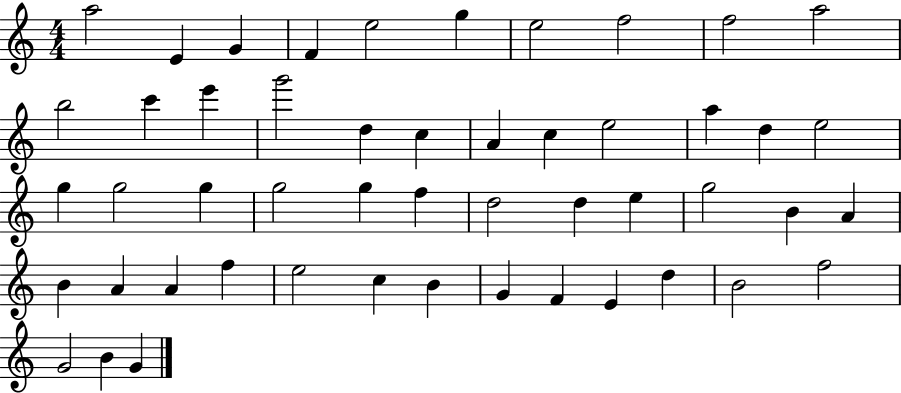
{
  \clef treble
  \numericTimeSignature
  \time 4/4
  \key c \major
  a''2 e'4 g'4 | f'4 e''2 g''4 | e''2 f''2 | f''2 a''2 | \break b''2 c'''4 e'''4 | g'''2 d''4 c''4 | a'4 c''4 e''2 | a''4 d''4 e''2 | \break g''4 g''2 g''4 | g''2 g''4 f''4 | d''2 d''4 e''4 | g''2 b'4 a'4 | \break b'4 a'4 a'4 f''4 | e''2 c''4 b'4 | g'4 f'4 e'4 d''4 | b'2 f''2 | \break g'2 b'4 g'4 | \bar "|."
}